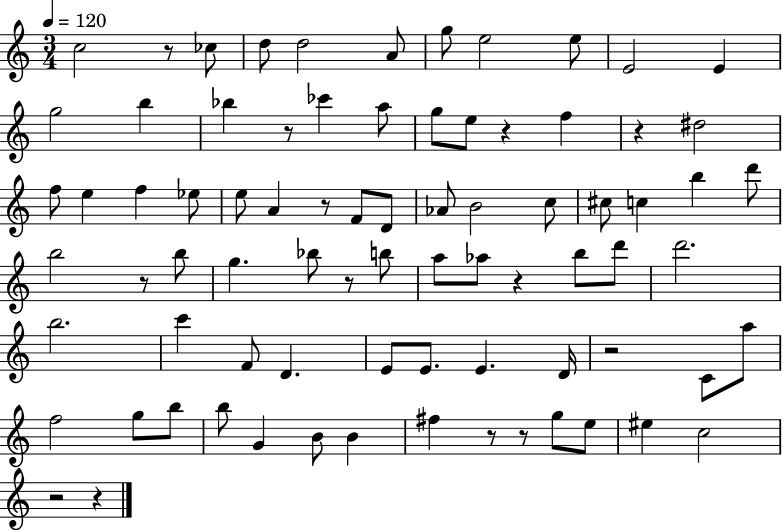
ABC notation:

X:1
T:
M:3/4
L:1/8
Q:1/4=120
K:C
c4 z _c | d d4 A | g e4 e | E4 E2 |
g4 b2 | _b2 z _c'2 a | g e z2 f2 | z2 ^d4 |
f e2 f2 _e | e A2 z F D | _A B4 c | ^c =c2 b2 d' |
b4 z b | g3 _b z =b | a _a z2 b d' | d'6 |
b6 | c'2 F D3 | E E3/2 E3 D/2 | z4 C a |
f4 g b | b G2 B B2 | ^f2 z z g e | ^e2 c4 |
z4 z2 |]